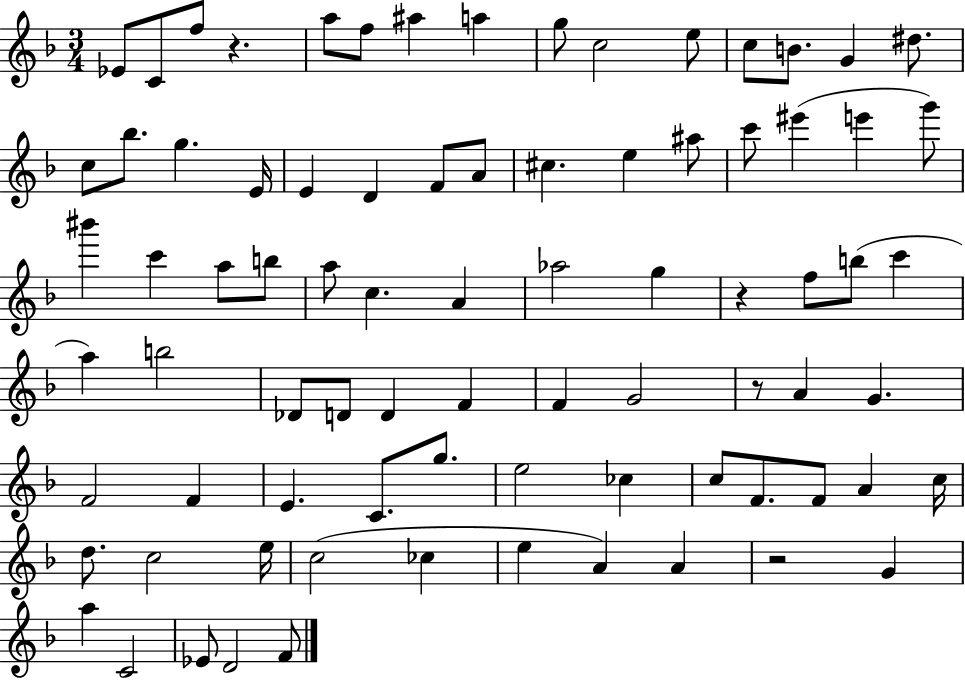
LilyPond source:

{
  \clef treble
  \numericTimeSignature
  \time 3/4
  \key f \major
  ees'8 c'8 f''8 r4. | a''8 f''8 ais''4 a''4 | g''8 c''2 e''8 | c''8 b'8. g'4 dis''8. | \break c''8 bes''8. g''4. e'16 | e'4 d'4 f'8 a'8 | cis''4. e''4 ais''8 | c'''8 eis'''4( e'''4 g'''8) | \break bis'''4 c'''4 a''8 b''8 | a''8 c''4. a'4 | aes''2 g''4 | r4 f''8 b''8( c'''4 | \break a''4) b''2 | des'8 d'8 d'4 f'4 | f'4 g'2 | r8 a'4 g'4. | \break f'2 f'4 | e'4. c'8. g''8. | e''2 ces''4 | c''8 f'8. f'8 a'4 c''16 | \break d''8. c''2 e''16 | c''2( ces''4 | e''4 a'4) a'4 | r2 g'4 | \break a''4 c'2 | ees'8 d'2 f'8 | \bar "|."
}